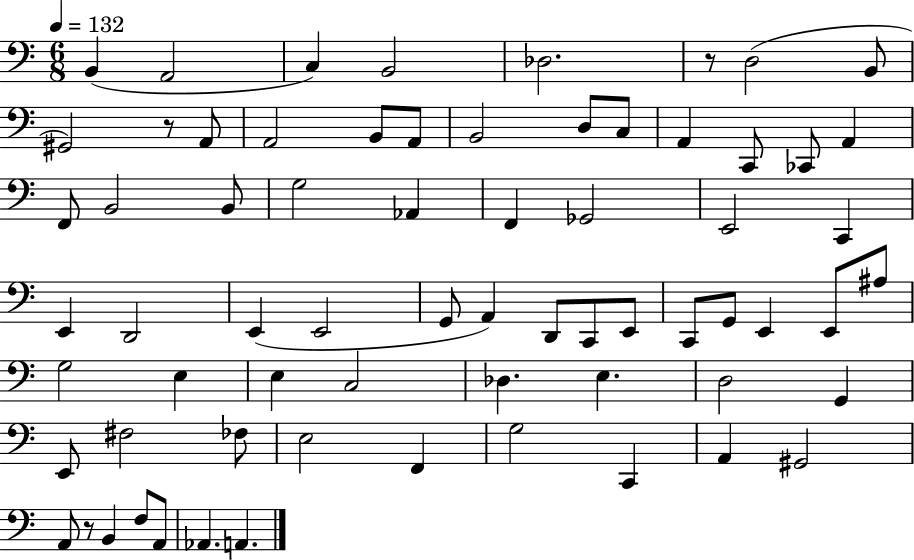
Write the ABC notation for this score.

X:1
T:
M:6/8
L:1/8
Q:1/4=132
K:C clef=bass
(B,,2 A,,4 | C,2) B,,4 | _D,6 | z (D,4 B,, |
^G,,4) z A,, | A,,4 B,, A,, | B,,4 D, C, | A,,2 C,, _C,, A,,2 |
F,, B,,4 B,, | G,4 _A,,2 | F,,2 _G,,4 | E,,4 C,,2 |
E,,2 D,,4 | (E,,2 E,,4 | G,, A,,2) D,, C,, E,, | C,, G,, E,,2 E,, ^A, |
G,4 E,2 | E,2 C,4 | _D,3 E,3 | D,4 G,,2 |
E,, ^F,4 _F, | E,4 F,,2 | G,4 C,,2 | A,,2 ^G,,4 |
A,, z B,,2 F, A,, | _A,,3 =A,,3 |]